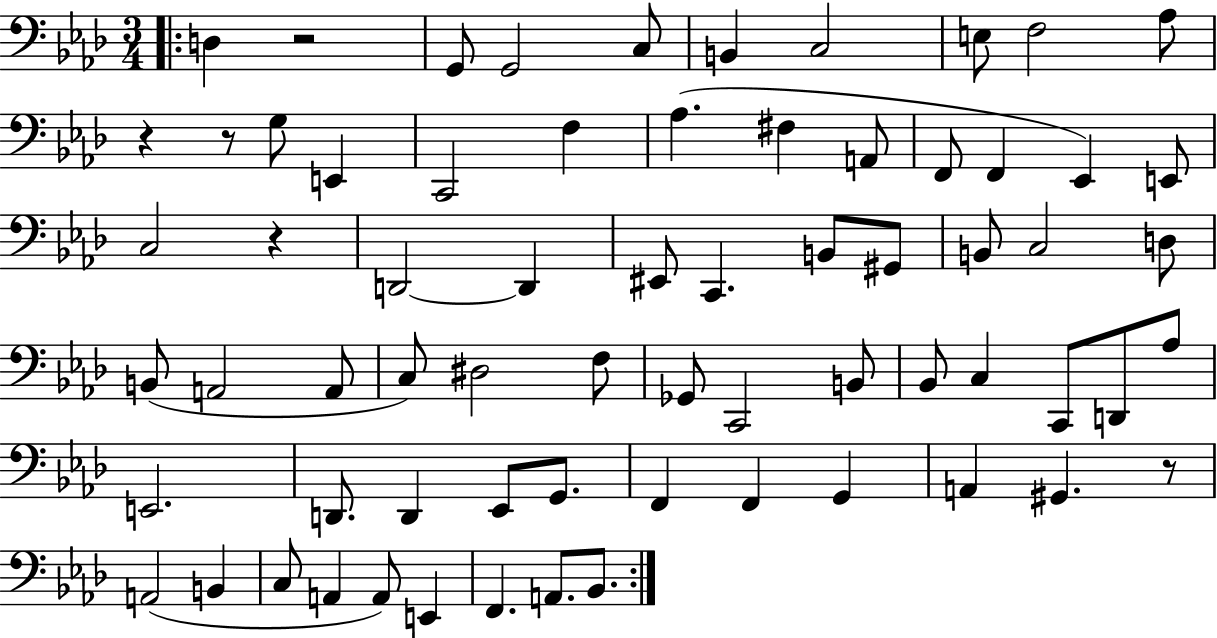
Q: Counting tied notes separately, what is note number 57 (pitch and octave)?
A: C3